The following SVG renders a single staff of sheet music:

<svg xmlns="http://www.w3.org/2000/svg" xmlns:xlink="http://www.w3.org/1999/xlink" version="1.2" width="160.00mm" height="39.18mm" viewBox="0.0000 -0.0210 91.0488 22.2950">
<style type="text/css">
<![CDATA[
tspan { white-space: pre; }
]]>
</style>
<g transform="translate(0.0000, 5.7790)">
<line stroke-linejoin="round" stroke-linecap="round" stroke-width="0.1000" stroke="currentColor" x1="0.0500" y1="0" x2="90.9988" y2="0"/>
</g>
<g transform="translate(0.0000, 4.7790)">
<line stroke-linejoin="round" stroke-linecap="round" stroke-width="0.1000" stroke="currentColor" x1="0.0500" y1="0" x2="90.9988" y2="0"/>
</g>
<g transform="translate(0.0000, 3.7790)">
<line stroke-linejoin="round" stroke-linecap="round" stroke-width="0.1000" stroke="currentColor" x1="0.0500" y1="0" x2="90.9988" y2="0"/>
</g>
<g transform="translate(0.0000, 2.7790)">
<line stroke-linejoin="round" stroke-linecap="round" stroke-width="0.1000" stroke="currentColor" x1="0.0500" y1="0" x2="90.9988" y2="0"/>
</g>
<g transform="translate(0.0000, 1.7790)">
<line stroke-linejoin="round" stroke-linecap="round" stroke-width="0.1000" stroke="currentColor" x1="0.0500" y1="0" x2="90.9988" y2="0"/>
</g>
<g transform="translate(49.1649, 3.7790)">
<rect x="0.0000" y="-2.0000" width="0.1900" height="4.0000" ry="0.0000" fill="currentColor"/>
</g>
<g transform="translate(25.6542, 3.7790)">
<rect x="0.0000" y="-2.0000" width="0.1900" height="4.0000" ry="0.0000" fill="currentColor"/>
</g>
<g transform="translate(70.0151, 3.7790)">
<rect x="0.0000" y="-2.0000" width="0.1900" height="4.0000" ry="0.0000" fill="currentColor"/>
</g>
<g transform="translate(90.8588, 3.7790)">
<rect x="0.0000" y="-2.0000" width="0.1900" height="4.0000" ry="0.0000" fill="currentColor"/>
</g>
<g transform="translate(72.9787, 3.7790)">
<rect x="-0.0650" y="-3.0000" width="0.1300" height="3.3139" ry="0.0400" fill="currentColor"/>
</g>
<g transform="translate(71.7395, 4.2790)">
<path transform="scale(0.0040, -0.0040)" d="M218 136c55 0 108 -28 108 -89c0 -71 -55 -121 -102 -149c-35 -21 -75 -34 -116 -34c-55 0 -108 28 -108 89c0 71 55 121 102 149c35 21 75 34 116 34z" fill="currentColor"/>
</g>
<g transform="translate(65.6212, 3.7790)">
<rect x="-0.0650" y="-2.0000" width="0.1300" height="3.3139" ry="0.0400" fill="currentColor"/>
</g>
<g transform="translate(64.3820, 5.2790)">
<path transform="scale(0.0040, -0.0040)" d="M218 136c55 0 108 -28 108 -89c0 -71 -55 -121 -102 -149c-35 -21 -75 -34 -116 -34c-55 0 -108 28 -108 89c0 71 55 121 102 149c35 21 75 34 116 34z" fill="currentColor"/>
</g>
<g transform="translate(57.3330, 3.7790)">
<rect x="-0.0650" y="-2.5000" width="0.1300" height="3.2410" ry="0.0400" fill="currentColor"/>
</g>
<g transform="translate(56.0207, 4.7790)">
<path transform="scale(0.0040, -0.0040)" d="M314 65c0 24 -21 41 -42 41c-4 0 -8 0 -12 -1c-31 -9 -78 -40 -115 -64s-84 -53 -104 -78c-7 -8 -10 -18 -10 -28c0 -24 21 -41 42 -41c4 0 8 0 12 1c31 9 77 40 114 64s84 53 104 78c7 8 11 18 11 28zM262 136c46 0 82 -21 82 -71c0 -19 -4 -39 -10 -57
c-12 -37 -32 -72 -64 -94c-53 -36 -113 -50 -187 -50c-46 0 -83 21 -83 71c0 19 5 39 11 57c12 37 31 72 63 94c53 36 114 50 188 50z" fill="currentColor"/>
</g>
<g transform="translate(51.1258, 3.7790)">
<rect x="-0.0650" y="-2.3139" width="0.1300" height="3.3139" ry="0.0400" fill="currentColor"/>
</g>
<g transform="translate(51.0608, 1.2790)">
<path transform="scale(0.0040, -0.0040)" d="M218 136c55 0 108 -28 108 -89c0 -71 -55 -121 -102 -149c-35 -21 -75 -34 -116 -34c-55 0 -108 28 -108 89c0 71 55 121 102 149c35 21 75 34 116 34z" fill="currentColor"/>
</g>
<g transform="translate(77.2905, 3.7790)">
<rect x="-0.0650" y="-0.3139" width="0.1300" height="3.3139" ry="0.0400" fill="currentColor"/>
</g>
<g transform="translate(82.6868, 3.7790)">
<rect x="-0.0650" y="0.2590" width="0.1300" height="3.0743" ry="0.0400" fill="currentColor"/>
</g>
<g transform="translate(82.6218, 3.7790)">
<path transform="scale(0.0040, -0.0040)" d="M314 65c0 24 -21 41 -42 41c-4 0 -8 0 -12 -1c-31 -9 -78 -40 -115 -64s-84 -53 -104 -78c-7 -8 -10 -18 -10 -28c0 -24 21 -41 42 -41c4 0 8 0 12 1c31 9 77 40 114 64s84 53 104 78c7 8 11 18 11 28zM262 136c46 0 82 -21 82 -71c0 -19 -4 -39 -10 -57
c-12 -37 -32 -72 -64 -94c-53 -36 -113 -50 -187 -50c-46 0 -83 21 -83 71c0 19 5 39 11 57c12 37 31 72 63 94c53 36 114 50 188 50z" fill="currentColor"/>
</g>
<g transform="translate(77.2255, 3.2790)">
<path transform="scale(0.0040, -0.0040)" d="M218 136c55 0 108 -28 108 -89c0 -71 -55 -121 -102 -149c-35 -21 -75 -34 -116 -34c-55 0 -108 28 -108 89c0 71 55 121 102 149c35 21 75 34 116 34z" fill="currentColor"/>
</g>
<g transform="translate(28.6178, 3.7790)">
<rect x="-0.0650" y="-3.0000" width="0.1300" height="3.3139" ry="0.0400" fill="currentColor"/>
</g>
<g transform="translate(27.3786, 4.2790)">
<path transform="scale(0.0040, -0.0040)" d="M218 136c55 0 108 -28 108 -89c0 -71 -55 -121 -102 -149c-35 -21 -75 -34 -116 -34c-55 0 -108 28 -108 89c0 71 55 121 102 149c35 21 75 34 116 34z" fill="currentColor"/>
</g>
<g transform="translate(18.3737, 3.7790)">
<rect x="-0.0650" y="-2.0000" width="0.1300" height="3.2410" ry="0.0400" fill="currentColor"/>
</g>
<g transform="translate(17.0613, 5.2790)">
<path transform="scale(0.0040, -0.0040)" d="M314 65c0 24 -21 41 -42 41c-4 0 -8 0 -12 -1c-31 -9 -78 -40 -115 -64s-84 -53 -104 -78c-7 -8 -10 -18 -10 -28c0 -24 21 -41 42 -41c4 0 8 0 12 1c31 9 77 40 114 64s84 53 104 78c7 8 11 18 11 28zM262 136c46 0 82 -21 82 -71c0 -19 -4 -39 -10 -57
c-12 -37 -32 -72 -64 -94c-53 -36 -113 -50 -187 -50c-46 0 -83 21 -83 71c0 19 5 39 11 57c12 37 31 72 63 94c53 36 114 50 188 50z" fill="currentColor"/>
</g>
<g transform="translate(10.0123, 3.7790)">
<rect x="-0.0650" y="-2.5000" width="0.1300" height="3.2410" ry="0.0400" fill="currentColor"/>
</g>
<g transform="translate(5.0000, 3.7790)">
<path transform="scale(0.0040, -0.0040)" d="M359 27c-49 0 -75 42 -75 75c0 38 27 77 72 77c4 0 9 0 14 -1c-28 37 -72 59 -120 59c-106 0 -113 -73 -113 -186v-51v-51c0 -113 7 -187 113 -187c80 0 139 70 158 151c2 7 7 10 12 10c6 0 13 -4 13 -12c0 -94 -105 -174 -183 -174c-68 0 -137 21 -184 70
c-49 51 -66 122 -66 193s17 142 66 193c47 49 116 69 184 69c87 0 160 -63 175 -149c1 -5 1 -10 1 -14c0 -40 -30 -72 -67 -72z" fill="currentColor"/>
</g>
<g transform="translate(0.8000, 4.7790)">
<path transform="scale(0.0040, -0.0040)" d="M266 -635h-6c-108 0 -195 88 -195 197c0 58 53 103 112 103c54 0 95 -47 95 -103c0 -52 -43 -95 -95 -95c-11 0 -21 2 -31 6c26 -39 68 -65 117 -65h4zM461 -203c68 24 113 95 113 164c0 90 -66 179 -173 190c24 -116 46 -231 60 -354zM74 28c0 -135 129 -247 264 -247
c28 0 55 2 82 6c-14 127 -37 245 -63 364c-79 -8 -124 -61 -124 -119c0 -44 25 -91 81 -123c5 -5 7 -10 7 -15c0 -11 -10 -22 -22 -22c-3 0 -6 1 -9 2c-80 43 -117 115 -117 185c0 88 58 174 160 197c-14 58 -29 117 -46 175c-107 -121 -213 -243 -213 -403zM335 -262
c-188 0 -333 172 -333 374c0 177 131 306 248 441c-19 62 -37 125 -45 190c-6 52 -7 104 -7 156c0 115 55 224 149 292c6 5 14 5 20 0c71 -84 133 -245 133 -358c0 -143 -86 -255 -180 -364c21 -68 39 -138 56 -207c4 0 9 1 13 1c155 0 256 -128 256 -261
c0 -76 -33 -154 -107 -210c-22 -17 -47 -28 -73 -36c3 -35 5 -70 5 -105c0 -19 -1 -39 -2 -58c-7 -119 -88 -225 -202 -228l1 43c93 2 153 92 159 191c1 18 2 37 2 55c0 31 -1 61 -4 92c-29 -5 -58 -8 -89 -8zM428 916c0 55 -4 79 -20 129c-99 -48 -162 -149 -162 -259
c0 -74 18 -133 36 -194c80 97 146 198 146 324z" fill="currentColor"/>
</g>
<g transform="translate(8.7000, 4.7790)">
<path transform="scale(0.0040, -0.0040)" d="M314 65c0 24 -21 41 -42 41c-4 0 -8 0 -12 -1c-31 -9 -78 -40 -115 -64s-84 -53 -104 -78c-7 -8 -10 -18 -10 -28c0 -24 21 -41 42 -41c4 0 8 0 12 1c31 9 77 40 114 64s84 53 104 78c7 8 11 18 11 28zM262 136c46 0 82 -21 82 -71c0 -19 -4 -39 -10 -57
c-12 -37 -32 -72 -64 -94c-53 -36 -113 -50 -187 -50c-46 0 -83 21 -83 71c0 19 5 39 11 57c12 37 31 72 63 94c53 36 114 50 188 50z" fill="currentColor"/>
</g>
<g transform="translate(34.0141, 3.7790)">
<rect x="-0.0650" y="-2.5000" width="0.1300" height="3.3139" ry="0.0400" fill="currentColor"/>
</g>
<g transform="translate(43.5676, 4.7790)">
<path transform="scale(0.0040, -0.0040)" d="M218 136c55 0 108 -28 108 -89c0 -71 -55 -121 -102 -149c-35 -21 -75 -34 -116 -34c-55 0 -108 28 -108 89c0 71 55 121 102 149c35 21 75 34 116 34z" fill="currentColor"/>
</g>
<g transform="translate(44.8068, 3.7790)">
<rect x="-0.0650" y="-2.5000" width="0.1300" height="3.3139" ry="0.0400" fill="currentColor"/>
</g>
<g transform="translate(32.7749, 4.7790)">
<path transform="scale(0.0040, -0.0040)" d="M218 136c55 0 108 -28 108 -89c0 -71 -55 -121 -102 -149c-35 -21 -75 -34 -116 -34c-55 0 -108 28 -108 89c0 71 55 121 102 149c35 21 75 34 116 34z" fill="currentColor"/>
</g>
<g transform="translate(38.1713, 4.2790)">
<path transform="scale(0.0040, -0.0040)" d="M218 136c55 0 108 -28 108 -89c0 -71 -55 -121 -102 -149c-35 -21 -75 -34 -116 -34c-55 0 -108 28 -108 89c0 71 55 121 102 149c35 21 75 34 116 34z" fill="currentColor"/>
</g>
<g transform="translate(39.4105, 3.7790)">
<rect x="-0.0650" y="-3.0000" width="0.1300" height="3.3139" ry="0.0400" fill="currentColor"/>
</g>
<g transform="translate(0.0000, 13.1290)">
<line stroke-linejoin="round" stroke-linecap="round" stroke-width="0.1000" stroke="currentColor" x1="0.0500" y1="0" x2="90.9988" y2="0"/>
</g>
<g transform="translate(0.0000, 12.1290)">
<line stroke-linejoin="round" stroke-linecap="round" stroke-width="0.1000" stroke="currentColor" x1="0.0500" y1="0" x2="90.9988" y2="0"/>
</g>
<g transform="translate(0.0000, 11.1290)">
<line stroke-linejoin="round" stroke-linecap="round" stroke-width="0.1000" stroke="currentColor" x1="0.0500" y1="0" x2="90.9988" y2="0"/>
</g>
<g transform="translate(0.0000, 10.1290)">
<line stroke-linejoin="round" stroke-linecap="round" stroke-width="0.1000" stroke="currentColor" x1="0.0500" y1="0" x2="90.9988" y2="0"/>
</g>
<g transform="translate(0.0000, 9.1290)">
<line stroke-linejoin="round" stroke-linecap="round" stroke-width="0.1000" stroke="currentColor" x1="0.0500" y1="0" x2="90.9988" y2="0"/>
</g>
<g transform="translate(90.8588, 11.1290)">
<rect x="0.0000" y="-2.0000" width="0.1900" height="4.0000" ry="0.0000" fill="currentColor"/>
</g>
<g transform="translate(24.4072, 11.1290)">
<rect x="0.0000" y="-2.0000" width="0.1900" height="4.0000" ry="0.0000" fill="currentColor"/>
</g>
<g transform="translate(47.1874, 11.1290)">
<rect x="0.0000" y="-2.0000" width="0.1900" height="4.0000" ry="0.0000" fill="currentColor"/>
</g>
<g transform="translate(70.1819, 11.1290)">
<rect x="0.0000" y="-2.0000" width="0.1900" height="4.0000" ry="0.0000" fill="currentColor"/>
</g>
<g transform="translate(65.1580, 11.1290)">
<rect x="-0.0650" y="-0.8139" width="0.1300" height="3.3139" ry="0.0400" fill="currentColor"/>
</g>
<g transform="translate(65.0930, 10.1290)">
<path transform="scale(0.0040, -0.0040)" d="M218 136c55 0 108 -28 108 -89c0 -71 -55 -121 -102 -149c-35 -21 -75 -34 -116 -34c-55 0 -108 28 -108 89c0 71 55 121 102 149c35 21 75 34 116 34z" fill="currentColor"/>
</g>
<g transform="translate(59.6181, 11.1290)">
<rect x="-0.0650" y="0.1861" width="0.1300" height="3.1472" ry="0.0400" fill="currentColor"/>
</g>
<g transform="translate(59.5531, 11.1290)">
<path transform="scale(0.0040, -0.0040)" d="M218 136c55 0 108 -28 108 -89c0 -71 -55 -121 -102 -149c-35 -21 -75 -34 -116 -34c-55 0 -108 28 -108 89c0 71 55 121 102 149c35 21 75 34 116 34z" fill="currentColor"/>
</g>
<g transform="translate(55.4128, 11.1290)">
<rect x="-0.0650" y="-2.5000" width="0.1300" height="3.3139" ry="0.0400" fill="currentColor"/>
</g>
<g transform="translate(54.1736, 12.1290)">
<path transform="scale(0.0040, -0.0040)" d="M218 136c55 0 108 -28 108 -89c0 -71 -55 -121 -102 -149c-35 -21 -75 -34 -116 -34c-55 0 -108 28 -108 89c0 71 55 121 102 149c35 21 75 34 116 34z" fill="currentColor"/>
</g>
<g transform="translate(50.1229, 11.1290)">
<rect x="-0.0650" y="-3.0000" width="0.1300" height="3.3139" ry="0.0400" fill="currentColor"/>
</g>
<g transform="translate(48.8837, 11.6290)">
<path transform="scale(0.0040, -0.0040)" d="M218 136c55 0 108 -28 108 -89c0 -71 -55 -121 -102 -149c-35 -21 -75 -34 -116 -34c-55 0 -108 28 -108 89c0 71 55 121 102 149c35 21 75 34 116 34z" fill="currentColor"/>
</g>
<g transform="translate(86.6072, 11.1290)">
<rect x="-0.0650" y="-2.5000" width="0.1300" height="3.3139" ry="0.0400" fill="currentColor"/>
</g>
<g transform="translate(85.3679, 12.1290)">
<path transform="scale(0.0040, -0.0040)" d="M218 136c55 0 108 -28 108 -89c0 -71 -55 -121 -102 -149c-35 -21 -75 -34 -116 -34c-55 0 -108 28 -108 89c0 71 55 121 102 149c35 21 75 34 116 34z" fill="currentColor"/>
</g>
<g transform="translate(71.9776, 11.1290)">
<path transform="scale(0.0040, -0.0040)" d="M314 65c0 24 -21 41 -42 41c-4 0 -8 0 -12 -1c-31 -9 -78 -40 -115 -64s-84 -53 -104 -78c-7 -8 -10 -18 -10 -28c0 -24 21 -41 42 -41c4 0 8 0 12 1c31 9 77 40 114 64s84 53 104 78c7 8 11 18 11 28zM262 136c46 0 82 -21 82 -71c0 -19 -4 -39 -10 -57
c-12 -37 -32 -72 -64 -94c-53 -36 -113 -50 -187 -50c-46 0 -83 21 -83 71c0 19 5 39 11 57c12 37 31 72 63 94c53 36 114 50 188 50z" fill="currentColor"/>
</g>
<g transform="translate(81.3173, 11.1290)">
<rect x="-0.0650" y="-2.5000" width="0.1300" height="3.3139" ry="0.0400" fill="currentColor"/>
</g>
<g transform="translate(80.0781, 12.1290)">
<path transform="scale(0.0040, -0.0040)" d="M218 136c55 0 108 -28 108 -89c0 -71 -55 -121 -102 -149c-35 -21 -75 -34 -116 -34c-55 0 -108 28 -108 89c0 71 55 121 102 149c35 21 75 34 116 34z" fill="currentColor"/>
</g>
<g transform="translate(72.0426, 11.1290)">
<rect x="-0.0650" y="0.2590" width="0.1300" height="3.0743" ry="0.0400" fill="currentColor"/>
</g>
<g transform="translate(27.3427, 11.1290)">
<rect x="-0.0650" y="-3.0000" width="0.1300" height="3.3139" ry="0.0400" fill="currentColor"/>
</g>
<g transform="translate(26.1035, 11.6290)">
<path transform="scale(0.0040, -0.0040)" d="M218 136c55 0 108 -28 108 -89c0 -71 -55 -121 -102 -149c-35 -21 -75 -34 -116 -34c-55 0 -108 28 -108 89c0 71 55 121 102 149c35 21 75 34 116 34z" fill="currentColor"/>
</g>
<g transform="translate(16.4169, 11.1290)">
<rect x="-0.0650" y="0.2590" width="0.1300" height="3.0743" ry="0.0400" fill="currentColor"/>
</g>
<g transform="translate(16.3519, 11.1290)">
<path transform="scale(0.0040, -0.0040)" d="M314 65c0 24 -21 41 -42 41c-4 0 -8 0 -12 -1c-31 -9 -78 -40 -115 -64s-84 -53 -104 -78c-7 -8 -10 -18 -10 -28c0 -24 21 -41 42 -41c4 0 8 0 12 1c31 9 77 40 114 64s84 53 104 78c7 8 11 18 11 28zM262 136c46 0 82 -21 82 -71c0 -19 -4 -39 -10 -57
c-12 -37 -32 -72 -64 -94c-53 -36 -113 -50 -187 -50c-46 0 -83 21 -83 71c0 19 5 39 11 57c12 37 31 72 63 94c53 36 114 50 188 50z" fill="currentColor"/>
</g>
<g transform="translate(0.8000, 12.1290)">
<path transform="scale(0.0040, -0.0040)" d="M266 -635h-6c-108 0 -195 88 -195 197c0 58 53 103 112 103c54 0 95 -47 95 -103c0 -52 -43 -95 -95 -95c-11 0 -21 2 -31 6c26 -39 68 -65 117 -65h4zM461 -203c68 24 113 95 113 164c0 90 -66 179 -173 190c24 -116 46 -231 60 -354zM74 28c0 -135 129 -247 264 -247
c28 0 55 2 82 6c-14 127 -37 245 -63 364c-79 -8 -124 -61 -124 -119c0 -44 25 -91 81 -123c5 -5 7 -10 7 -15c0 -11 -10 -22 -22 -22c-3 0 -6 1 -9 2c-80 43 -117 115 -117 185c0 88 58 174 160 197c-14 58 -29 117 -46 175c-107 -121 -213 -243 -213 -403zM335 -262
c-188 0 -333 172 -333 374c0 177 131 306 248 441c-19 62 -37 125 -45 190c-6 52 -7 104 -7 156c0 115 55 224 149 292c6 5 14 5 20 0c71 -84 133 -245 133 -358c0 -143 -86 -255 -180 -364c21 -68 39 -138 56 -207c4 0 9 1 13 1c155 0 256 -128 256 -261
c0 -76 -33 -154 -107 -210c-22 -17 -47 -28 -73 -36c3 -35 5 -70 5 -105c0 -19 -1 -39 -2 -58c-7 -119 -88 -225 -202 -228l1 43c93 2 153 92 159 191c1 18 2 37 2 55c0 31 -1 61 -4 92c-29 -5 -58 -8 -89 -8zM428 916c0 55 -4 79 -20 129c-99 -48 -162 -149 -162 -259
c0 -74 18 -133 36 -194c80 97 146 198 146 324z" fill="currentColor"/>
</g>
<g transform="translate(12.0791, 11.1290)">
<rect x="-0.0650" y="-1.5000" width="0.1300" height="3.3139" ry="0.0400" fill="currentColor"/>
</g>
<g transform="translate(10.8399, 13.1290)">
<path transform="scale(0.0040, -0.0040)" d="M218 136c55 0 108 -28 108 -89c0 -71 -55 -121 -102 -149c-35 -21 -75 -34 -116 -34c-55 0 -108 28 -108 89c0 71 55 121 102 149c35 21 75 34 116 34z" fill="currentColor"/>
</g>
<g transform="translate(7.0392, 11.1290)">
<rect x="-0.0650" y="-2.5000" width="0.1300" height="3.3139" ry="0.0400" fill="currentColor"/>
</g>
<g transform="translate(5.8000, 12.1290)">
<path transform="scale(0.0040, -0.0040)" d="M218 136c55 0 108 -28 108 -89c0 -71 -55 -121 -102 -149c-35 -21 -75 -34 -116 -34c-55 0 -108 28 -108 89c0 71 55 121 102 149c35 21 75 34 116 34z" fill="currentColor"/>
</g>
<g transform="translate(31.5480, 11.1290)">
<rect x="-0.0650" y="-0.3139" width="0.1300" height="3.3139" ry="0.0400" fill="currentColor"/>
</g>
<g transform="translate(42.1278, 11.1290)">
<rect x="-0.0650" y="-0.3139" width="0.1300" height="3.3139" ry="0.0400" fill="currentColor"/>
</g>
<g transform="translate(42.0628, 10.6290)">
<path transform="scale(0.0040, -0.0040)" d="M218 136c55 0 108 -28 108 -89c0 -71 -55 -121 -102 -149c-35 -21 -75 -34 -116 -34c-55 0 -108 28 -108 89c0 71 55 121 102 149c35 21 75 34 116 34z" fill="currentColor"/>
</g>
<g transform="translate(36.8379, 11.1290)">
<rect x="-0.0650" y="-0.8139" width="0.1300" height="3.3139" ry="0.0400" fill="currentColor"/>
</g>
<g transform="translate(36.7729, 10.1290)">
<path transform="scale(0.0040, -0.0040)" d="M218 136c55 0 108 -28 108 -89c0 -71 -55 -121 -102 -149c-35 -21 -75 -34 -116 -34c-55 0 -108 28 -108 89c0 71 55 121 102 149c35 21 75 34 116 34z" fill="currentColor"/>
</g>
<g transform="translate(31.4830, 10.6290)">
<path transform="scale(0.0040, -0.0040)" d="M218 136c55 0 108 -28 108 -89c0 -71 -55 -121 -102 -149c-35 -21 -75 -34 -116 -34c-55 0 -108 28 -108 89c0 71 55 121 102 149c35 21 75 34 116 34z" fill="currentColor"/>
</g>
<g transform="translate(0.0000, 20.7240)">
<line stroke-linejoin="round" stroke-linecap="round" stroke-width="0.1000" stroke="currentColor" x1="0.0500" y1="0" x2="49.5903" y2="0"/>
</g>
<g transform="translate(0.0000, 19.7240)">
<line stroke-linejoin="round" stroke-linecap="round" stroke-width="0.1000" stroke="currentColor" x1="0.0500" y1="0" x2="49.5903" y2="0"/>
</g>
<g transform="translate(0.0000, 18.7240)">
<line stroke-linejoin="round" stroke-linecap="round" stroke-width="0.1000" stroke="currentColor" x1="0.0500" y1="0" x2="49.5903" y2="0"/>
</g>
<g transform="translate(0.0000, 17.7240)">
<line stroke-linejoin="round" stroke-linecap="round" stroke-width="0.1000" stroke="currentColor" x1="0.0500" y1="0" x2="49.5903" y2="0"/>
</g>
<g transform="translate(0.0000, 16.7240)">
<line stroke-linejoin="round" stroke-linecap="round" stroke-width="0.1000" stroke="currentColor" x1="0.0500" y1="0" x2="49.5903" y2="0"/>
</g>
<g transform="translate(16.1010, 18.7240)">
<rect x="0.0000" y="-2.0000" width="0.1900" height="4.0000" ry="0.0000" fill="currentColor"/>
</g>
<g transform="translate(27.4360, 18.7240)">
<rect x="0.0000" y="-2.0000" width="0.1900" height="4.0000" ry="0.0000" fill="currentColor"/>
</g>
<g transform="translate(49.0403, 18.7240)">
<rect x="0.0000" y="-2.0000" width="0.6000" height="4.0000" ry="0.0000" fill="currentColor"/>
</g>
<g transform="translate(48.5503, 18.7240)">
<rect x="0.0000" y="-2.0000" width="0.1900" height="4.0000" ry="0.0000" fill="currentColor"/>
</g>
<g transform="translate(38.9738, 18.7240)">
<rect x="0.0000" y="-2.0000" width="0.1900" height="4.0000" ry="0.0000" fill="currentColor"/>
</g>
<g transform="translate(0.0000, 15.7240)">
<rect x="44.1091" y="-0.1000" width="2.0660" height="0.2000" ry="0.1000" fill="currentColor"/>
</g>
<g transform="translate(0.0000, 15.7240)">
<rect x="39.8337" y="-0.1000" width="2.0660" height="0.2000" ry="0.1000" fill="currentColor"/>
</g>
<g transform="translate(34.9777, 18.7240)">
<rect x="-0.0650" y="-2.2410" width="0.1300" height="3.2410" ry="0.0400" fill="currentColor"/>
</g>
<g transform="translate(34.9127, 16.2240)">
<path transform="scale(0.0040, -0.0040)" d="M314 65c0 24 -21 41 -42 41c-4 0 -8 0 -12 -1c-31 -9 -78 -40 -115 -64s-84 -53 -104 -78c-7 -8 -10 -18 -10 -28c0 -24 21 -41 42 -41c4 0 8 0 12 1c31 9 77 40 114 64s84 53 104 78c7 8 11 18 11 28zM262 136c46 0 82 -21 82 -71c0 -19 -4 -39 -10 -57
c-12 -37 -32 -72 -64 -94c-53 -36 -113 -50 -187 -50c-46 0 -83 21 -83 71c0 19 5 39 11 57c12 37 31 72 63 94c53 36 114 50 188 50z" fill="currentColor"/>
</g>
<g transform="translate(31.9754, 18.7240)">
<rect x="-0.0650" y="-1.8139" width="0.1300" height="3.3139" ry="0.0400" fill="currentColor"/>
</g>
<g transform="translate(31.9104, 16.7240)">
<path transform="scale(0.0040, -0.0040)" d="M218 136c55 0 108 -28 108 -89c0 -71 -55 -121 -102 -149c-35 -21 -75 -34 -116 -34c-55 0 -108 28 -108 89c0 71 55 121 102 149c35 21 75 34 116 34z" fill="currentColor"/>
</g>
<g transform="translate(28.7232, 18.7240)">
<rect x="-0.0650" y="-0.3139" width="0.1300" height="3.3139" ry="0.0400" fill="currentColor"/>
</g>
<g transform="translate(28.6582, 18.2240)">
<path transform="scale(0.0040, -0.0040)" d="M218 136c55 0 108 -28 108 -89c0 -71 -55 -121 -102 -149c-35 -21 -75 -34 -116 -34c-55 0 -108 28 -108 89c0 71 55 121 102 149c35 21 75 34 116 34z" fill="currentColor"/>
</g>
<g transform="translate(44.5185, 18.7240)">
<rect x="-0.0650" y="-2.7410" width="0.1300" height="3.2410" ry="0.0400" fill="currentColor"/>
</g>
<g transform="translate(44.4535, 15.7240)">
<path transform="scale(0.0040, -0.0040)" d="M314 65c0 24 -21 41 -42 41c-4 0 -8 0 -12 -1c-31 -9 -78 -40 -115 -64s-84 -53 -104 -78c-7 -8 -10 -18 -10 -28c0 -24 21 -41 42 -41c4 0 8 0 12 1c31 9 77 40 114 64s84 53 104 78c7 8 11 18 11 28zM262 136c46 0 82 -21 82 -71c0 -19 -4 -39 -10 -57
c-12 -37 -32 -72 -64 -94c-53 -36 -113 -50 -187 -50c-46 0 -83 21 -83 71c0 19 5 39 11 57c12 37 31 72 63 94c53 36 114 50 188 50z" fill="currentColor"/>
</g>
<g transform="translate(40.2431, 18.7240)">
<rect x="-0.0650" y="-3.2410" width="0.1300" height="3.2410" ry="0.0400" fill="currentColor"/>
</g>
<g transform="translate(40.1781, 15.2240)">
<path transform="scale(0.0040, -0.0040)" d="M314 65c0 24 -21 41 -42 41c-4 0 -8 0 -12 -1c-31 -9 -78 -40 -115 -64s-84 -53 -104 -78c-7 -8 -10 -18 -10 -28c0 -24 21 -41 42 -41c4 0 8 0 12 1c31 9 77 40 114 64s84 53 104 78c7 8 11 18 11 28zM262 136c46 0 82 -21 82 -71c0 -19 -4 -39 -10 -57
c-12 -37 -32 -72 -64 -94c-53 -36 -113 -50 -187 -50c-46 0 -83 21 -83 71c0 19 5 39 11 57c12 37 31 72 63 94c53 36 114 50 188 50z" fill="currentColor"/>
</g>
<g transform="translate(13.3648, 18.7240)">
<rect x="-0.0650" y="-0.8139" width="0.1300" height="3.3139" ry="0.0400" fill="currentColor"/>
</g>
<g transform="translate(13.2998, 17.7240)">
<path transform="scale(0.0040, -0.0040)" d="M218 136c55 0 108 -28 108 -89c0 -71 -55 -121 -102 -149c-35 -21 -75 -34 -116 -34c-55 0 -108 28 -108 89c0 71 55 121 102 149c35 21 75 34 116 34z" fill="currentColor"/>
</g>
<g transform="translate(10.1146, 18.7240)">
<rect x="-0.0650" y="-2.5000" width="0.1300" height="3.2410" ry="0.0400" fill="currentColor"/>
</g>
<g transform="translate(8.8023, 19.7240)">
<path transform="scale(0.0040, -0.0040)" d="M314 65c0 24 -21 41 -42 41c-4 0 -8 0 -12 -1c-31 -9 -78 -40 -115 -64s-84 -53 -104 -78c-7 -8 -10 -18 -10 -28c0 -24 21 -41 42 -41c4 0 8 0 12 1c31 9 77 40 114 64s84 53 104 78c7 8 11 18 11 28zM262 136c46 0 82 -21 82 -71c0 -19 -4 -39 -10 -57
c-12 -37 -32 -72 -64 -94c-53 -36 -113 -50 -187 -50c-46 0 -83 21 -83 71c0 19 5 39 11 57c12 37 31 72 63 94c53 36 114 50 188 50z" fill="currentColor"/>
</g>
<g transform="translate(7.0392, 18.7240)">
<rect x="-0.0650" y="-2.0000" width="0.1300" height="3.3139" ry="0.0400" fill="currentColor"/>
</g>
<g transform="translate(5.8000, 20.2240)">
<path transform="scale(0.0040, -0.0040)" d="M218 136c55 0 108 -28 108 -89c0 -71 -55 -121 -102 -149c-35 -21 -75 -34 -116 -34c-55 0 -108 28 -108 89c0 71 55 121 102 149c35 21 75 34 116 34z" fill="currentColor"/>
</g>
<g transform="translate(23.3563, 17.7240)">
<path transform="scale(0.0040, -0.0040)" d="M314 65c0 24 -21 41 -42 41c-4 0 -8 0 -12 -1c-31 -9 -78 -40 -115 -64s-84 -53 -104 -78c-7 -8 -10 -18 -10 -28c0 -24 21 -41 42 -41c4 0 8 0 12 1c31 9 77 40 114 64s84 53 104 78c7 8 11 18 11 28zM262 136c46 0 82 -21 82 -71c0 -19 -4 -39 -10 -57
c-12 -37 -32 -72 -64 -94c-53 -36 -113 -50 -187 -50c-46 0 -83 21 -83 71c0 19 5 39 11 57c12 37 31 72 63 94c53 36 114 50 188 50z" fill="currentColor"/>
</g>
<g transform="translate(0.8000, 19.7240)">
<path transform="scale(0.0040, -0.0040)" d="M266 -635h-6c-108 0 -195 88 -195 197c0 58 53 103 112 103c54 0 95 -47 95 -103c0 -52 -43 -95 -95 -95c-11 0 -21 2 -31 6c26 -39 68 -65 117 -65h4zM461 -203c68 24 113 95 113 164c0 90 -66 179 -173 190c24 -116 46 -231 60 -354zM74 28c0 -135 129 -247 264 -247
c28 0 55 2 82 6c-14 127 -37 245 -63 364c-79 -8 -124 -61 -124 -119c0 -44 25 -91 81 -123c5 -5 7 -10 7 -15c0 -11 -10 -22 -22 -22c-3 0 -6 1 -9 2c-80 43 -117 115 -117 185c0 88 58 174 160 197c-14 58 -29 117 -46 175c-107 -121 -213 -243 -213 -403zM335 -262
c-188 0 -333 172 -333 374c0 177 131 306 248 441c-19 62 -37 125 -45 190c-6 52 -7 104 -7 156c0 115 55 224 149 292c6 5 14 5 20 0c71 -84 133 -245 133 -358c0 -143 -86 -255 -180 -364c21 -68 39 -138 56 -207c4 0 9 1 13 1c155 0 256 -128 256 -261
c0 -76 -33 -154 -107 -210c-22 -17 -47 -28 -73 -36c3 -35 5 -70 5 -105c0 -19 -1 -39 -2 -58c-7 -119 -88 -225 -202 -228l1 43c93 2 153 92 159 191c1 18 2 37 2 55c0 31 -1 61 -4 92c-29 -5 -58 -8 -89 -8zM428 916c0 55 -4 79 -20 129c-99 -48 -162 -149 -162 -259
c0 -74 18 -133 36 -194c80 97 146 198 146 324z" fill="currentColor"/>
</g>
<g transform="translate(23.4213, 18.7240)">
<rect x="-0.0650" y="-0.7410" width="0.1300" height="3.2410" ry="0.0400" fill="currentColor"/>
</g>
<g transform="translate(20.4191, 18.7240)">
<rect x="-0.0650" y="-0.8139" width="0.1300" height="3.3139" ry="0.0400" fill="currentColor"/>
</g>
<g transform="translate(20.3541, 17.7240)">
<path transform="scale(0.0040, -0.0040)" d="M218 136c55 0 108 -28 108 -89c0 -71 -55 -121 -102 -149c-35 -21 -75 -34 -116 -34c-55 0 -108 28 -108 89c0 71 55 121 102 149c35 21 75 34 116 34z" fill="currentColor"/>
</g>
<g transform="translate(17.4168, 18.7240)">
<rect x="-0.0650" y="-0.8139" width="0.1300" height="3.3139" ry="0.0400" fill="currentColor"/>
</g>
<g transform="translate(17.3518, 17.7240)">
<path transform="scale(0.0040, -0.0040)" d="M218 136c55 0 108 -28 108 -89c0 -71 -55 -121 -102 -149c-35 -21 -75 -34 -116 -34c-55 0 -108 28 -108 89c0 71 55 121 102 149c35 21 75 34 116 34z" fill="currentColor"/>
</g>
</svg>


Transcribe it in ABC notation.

X:1
T:
M:C
L:1/8
K:C
G4 F4 | A2 G2 A2 G2 | g2 G4 F2 | A2 c2 B4 |
G2 E2 B4 | A2 c2 d2 c2 | A2 G2 B2 d2 | B4 G2 G2 |
F2 G4 d2 | d2 d2 d4 | c2 f2 g4 | b4 a4 |]